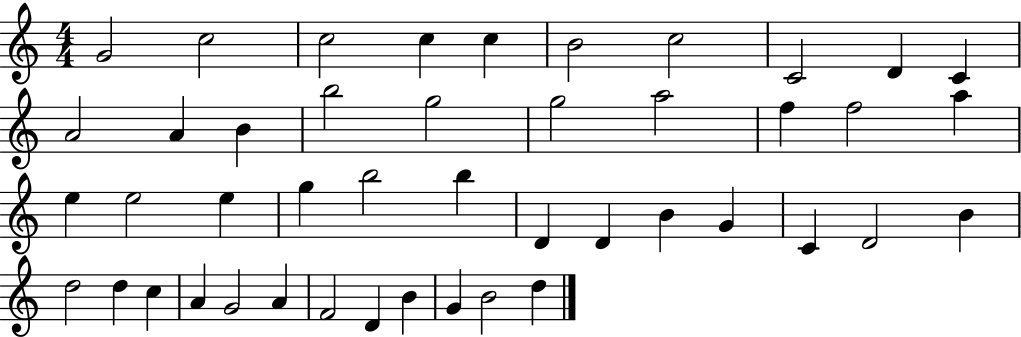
G4/h C5/h C5/h C5/q C5/q B4/h C5/h C4/h D4/q C4/q A4/h A4/q B4/q B5/h G5/h G5/h A5/h F5/q F5/h A5/q E5/q E5/h E5/q G5/q B5/h B5/q D4/q D4/q B4/q G4/q C4/q D4/h B4/q D5/h D5/q C5/q A4/q G4/h A4/q F4/h D4/q B4/q G4/q B4/h D5/q